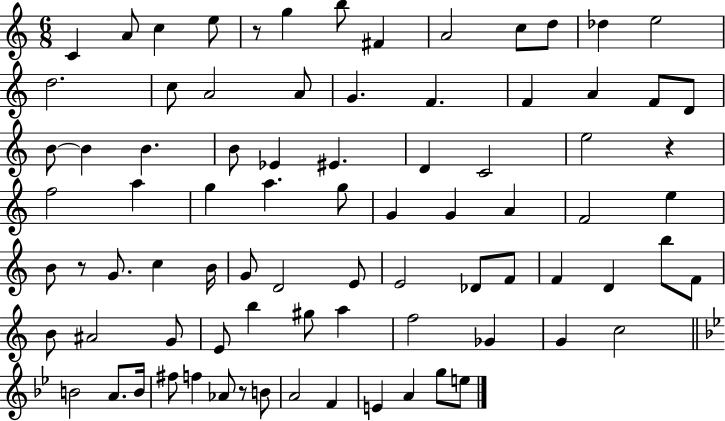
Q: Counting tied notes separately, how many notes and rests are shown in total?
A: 83